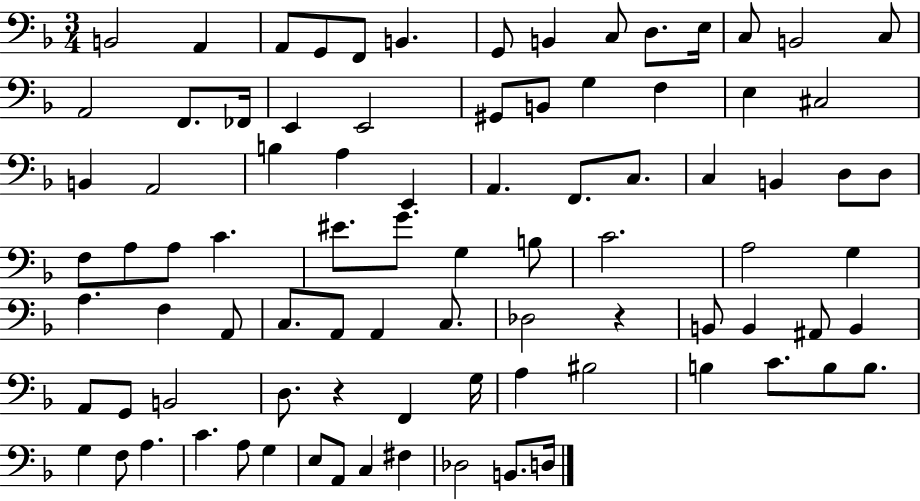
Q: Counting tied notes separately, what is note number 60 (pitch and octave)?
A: B2